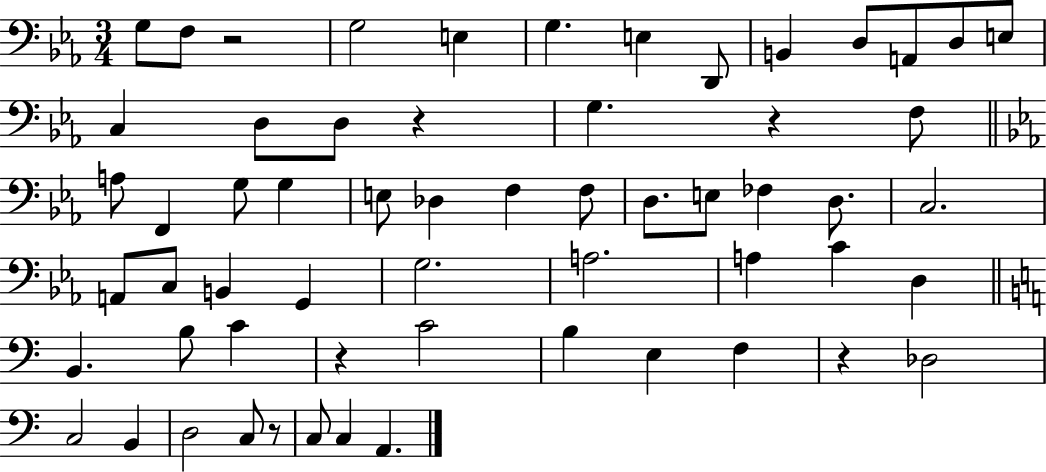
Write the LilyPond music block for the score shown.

{
  \clef bass
  \numericTimeSignature
  \time 3/4
  \key ees \major
  g8 f8 r2 | g2 e4 | g4. e4 d,8 | b,4 d8 a,8 d8 e8 | \break c4 d8 d8 r4 | g4. r4 f8 | \bar "||" \break \key ees \major a8 f,4 g8 g4 | e8 des4 f4 f8 | d8. e8 fes4 d8. | c2. | \break a,8 c8 b,4 g,4 | g2. | a2. | a4 c'4 d4 | \break \bar "||" \break \key c \major b,4. b8 c'4 | r4 c'2 | b4 e4 f4 | r4 des2 | \break c2 b,4 | d2 c8 r8 | c8 c4 a,4. | \bar "|."
}